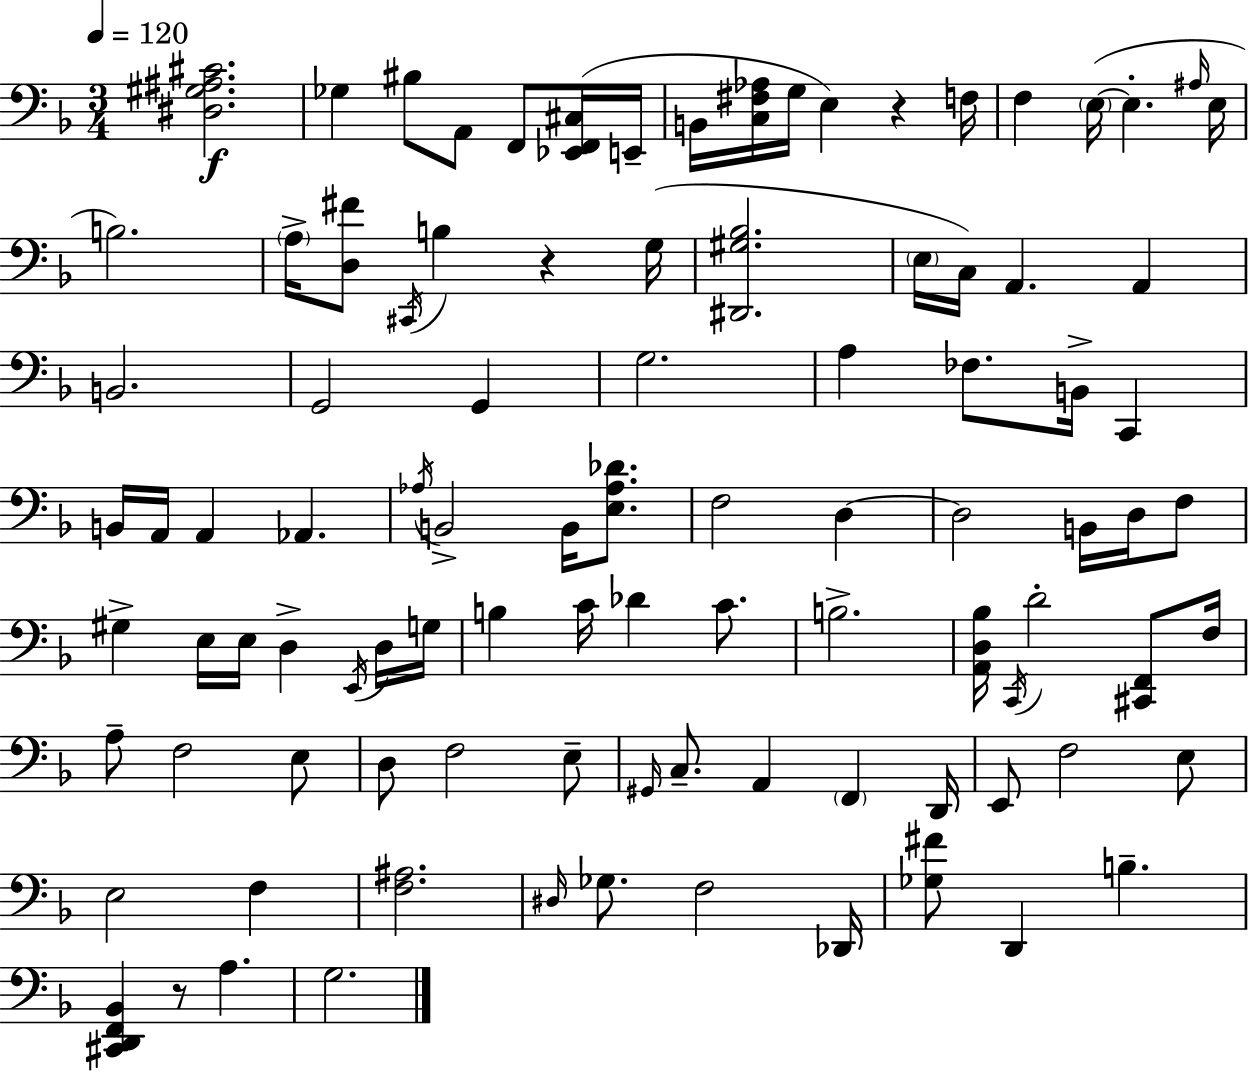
{
  \clef bass
  \numericTimeSignature
  \time 3/4
  \key f \major
  \tempo 4 = 120
  <dis gis ais cis'>2.\f | ges4 bis8 a,8 f,8 <ees, f, cis>16( e,16-- | b,16 <c fis aes>16 g16 e4) r4 f16 | f4 \parenthesize e16~( e4.-. \grace { ais16 } e16 | \break b2.) | \parenthesize a16-> <d fis'>8 \acciaccatura { cis,16 } b4 r4 g16( | <dis, gis bes>2. | \parenthesize e16 c16) a,4. a,4 | \break b,2. | g,2 g,4 | g2. | a4 fes8. b,16-> c,4 | \break b,16 a,16 a,4 aes,4. | \acciaccatura { aes16 } b,2-> b,16 <e aes des'>8. | f2 d4~ | d2 b,16 d16 f8 | \break gis4-> e16 e16 d4-> \acciaccatura { e,16 } d16 g16 | b4 c'16 des'4 c'8. | b2.-> | <a, d bes>16 \acciaccatura { c,16 } d'2-. <cis, f,>8 f16 | \break a8-- f2 e8 | d8 f2 e8-- | \grace { gis,16 } c8.-- a,4 \parenthesize f,4 d,16 | e,8 f2 e8 | \break e2 f4 | <f ais>2. | \grace { dis16 } ges8. f2 des,16 | <ges fis'>8 d,4 b4.-- | \break <cis, d, f, bes,>4 r8 a4. | g2. | \bar "|."
}